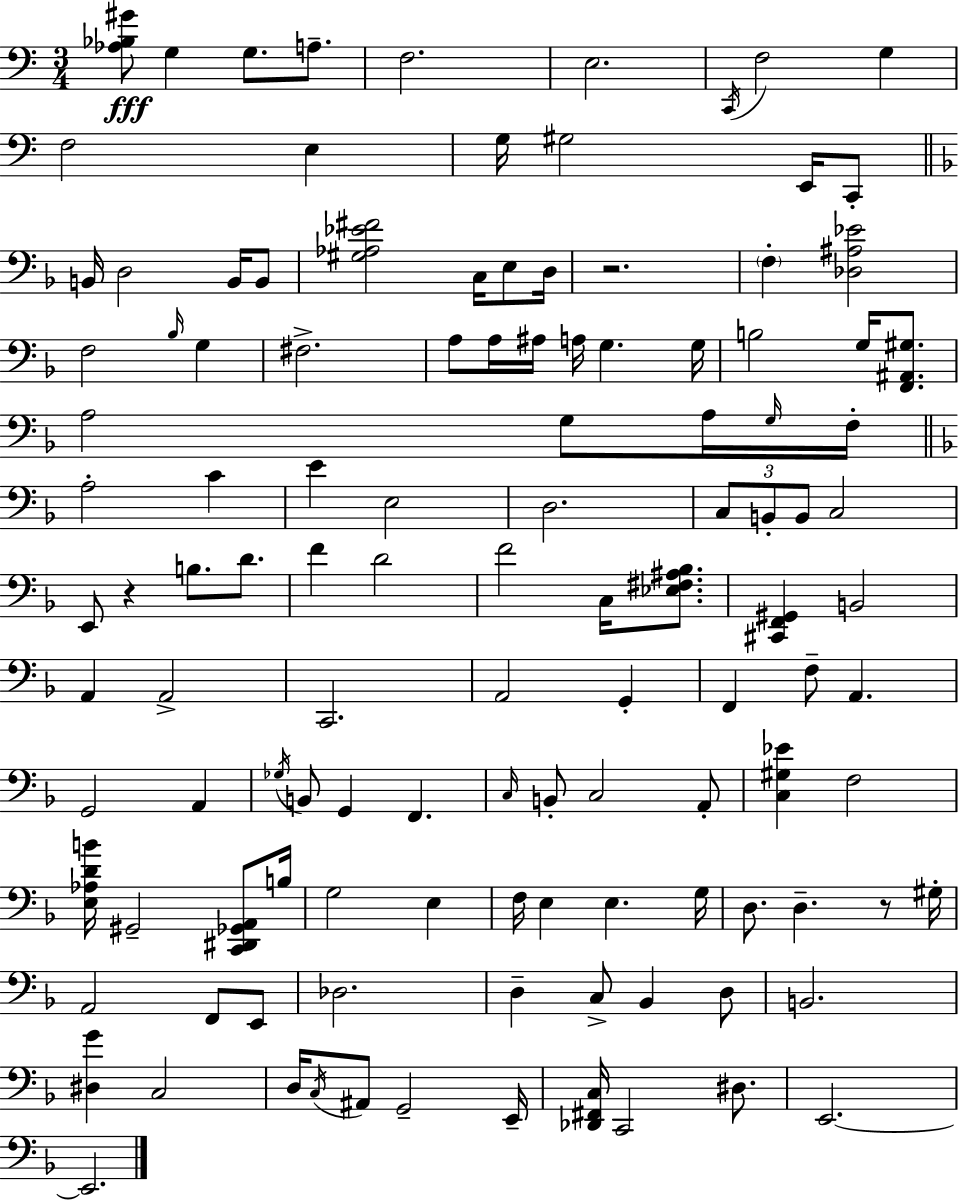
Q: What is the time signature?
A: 3/4